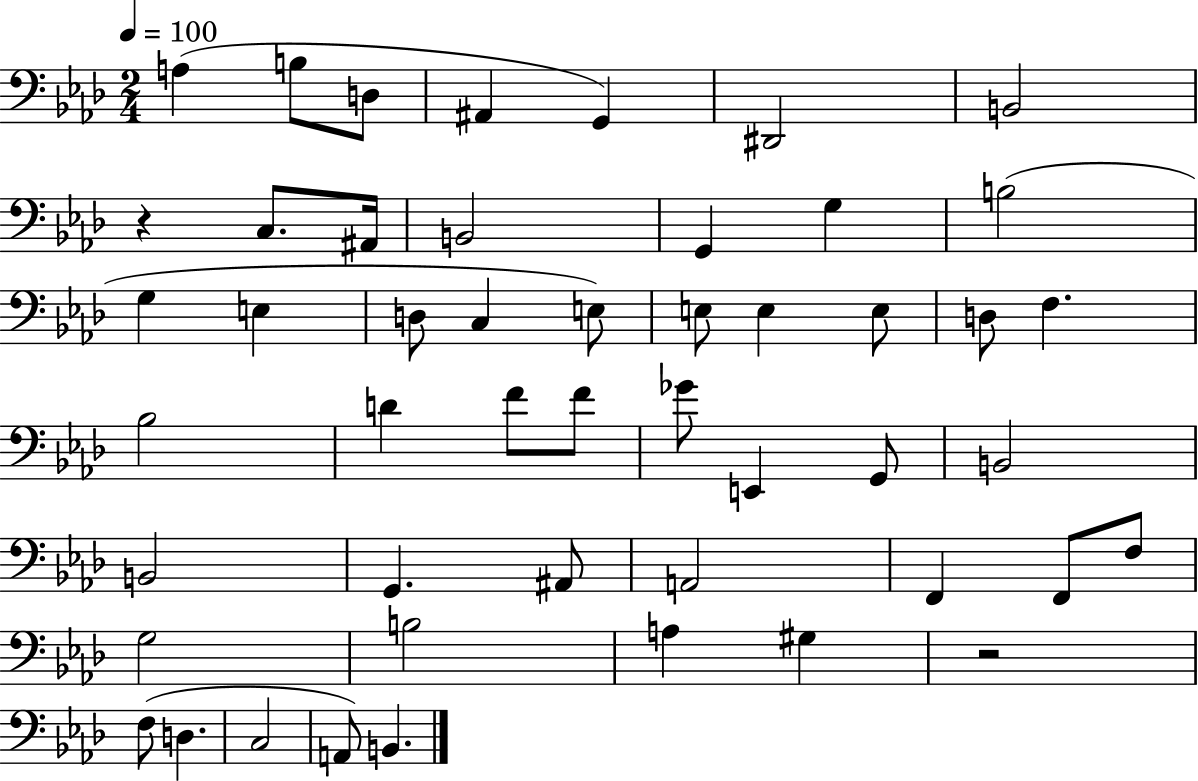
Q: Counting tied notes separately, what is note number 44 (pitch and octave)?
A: D3